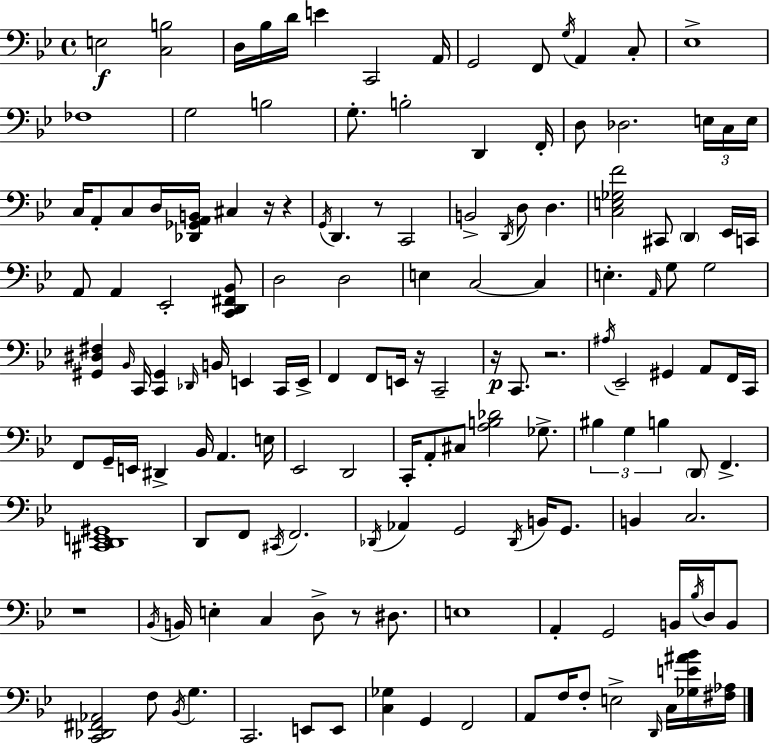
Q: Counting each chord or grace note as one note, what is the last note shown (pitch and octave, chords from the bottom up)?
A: [F#3,Ab3]